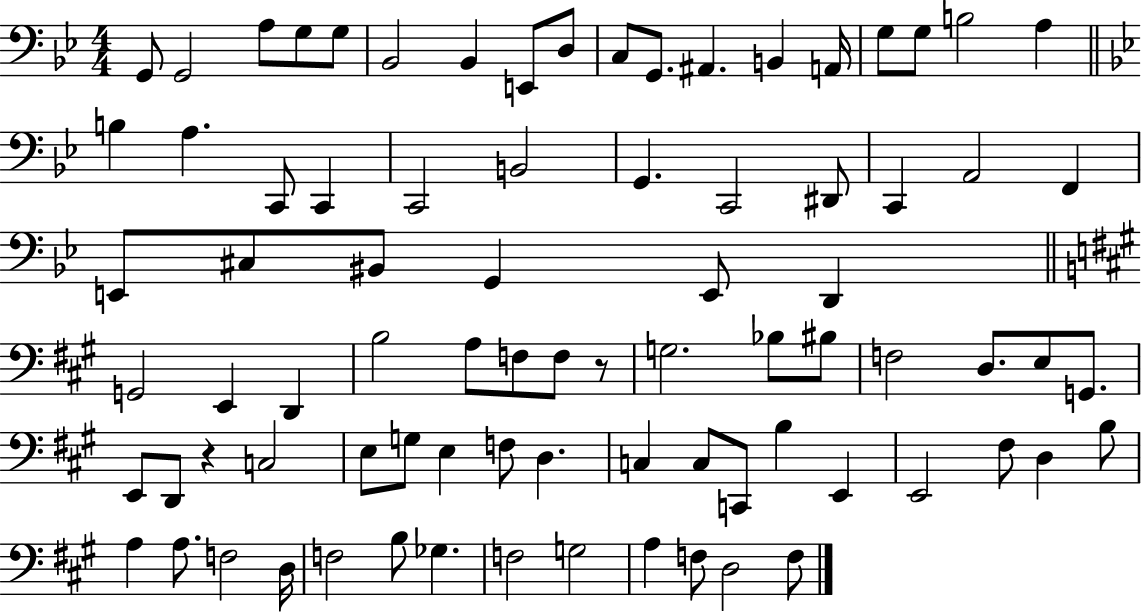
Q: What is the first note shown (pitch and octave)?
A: G2